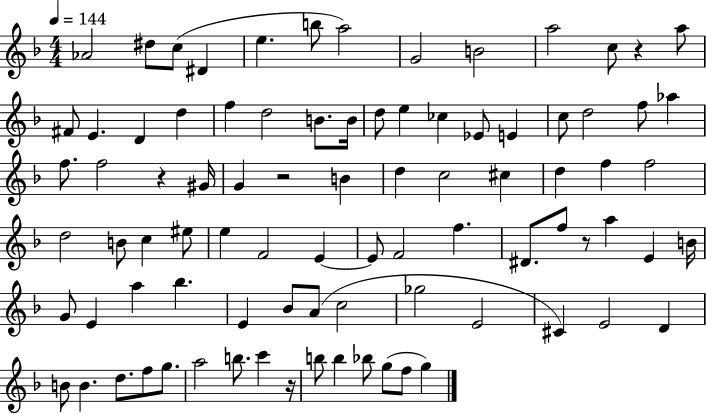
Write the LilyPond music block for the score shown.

{
  \clef treble
  \numericTimeSignature
  \time 4/4
  \key f \major
  \tempo 4 = 144
  aes'2 dis''8 c''8( dis'4 | e''4. b''8 a''2) | g'2 b'2 | a''2 c''8 r4 a''8 | \break fis'8 e'4. d'4 d''4 | f''4 d''2 b'8. b'16 | d''8 e''4 ces''4 ees'8 e'4 | c''8 d''2 f''8 aes''4 | \break f''8. f''2 r4 gis'16 | g'4 r2 b'4 | d''4 c''2 cis''4 | d''4 f''4 f''2 | \break d''2 b'8 c''4 eis''8 | e''4 f'2 e'4~ | e'8 f'2 f''4. | dis'8. f''8 r8 a''4 e'4 b'16 | \break g'8 e'4 a''4 bes''4. | e'4 bes'8 a'8( c''2 | ges''2 e'2 | cis'4) e'2 d'4 | \break b'8 b'4. d''8. f''8 g''8. | a''2 b''8. c'''4 r16 | b''8 b''4 bes''8 g''8( f''8 g''4) | \bar "|."
}